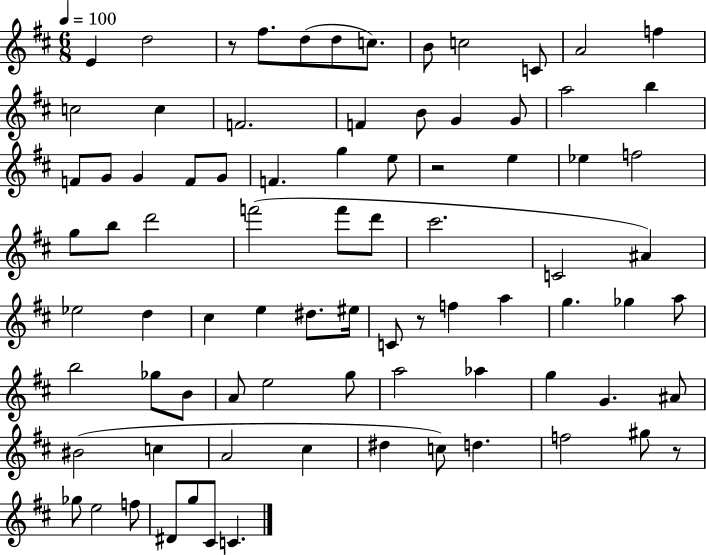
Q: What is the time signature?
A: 6/8